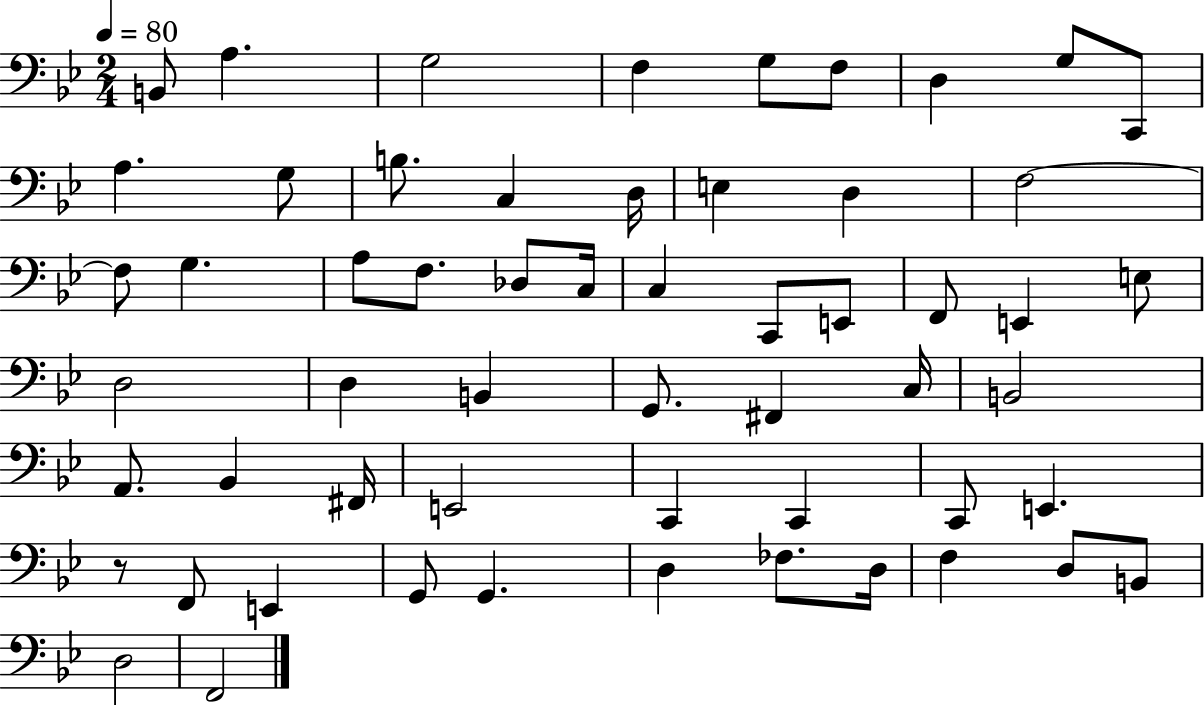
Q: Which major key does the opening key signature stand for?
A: Bb major